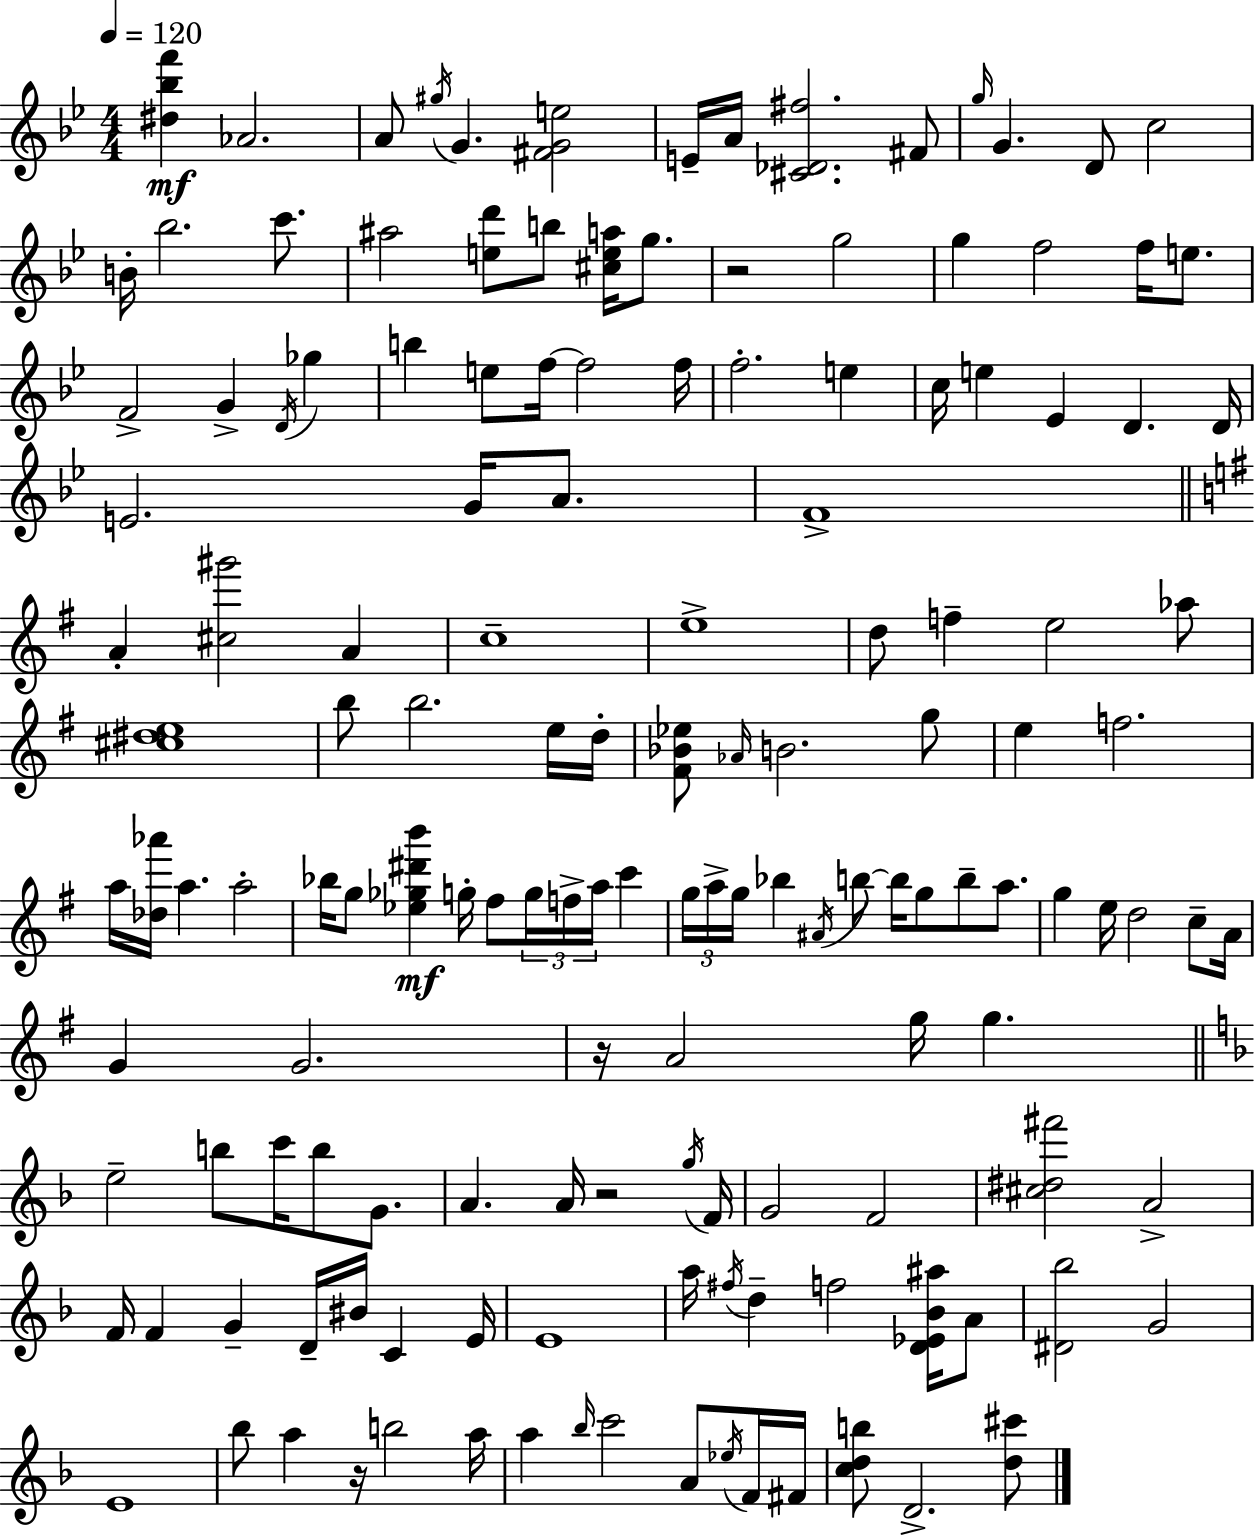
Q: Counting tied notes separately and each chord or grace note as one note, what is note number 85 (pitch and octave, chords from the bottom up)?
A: A#4